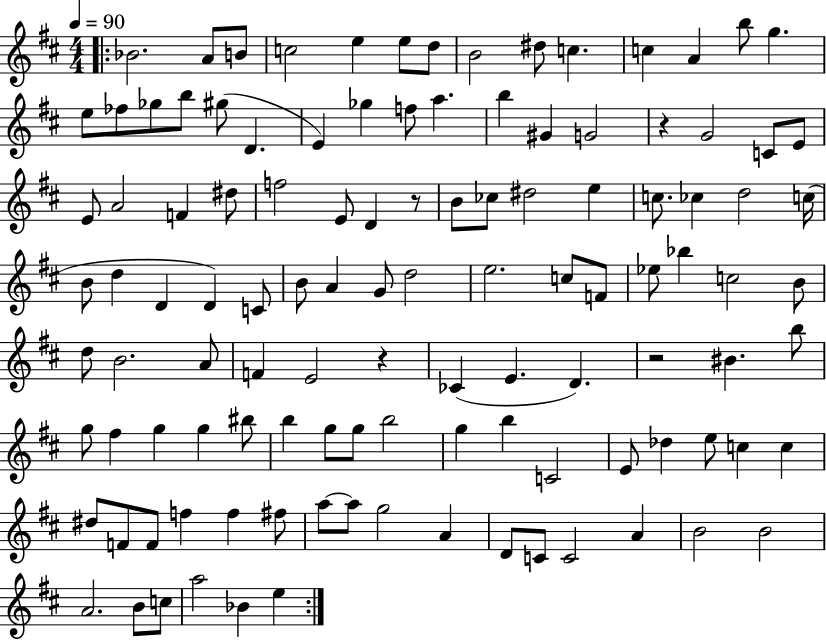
X:1
T:
M:4/4
L:1/8
Q:1/4=90
K:D
|: _B6 A =B | =c4 e2 e d | B4 ^d =c3 | =c2 A2 b g3 |
e _f _g b (^g D3 | E2) _g2 =f a3 | b2 ^G2 =G4 | z2 G4 =C E |
E A4 =F2 ^d | =f4 E D2 z | B _c ^d4 e2 | =c3/2 _c2 d4 (=c/2 |
B d2 D2 D2) =C | B A2 G d4 | e6 =c =F | _e _b2 =c4 =B |
d B6 A | =F2 E4 z2 | (_C2 E3 D3) | z4 ^B3 =b |
g f2 g2 g2 ^b | b2 g g b4 | g2 b2 =C4 | E _d2 e =c2 =c2 |
^d =F =F =f2 =f2 ^f | a- a g4 A2 | D =C =C4 A2 | B4 B4 |
A6 B =c | a4 _B2 e2 :|